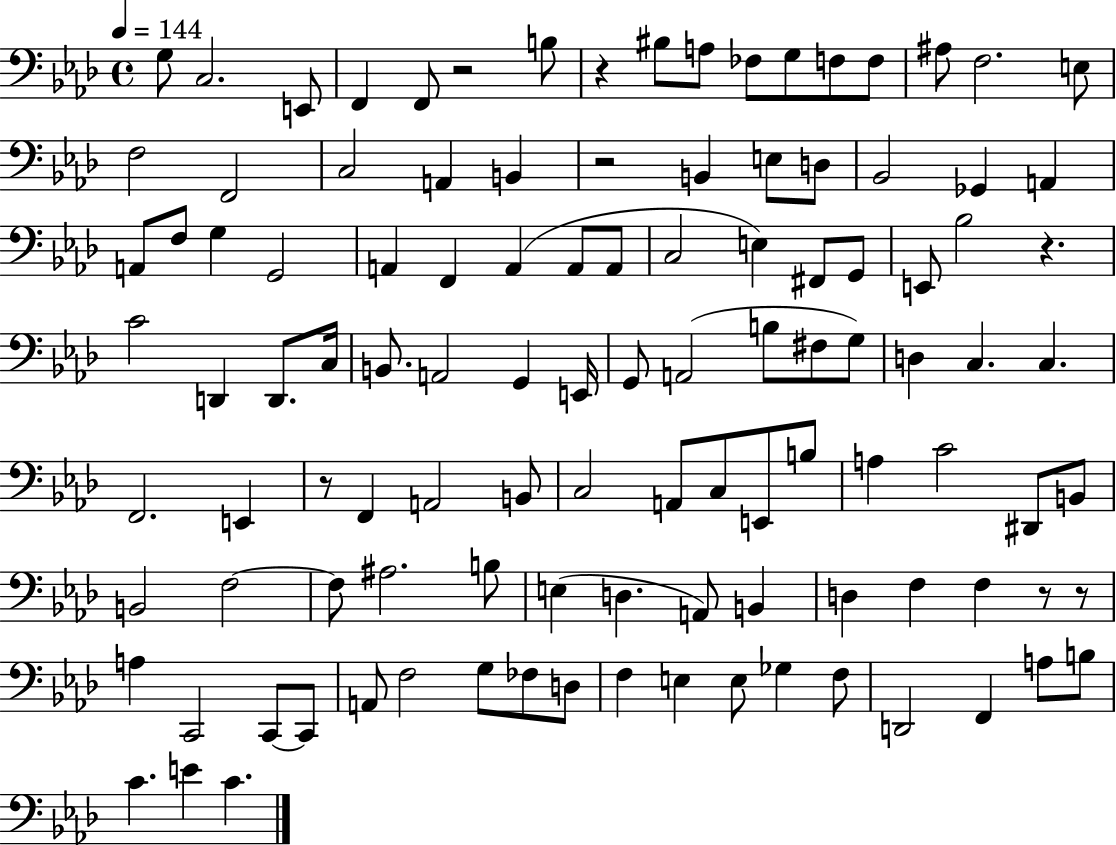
{
  \clef bass
  \time 4/4
  \defaultTimeSignature
  \key aes \major
  \tempo 4 = 144
  g8 c2. e,8 | f,4 f,8 r2 b8 | r4 bis8 a8 fes8 g8 f8 f8 | ais8 f2. e8 | \break f2 f,2 | c2 a,4 b,4 | r2 b,4 e8 d8 | bes,2 ges,4 a,4 | \break a,8 f8 g4 g,2 | a,4 f,4 a,4( a,8 a,8 | c2 e4) fis,8 g,8 | e,8 bes2 r4. | \break c'2 d,4 d,8. c16 | b,8. a,2 g,4 e,16 | g,8 a,2( b8 fis8 g8) | d4 c4. c4. | \break f,2. e,4 | r8 f,4 a,2 b,8 | c2 a,8 c8 e,8 b8 | a4 c'2 dis,8 b,8 | \break b,2 f2~ | f8 ais2. b8 | e4( d4. a,8) b,4 | d4 f4 f4 r8 r8 | \break a4 c,2 c,8~ c,8 | a,8 f2 g8 fes8 d8 | f4 e4 e8 ges4 f8 | d,2 f,4 a8 b8 | \break c'4. e'4 c'4. | \bar "|."
}